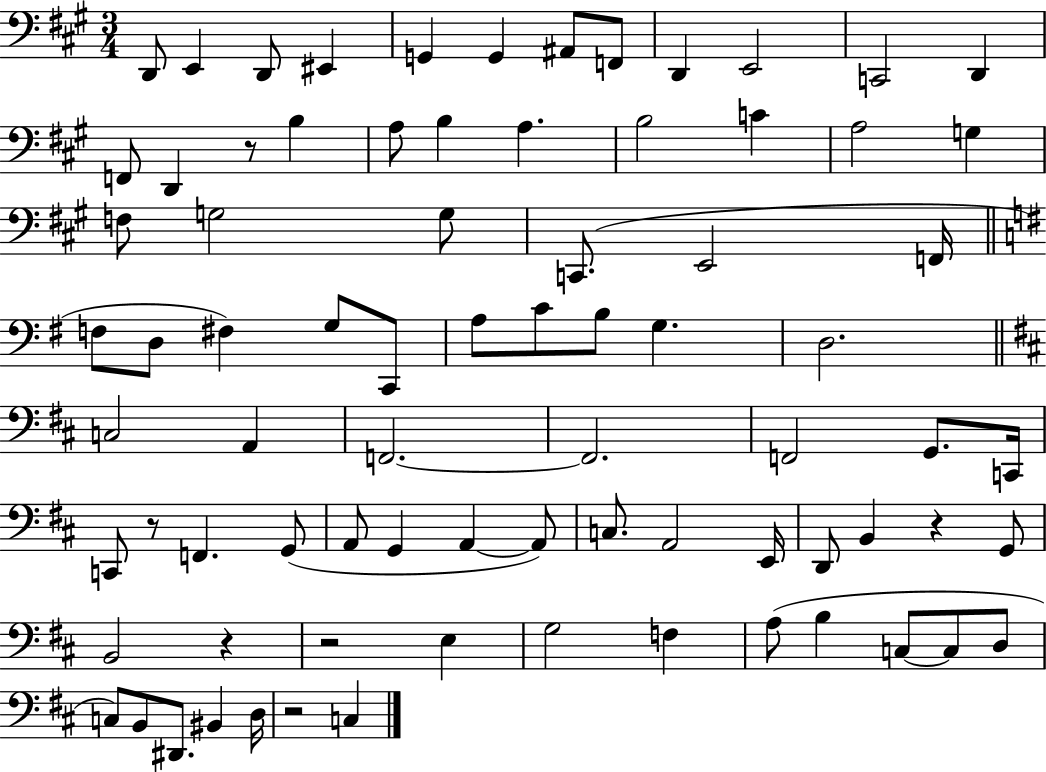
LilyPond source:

{
  \clef bass
  \numericTimeSignature
  \time 3/4
  \key a \major
  d,8 e,4 d,8 eis,4 | g,4 g,4 ais,8 f,8 | d,4 e,2 | c,2 d,4 | \break f,8 d,4 r8 b4 | a8 b4 a4. | b2 c'4 | a2 g4 | \break f8 g2 g8 | c,8.( e,2 f,16 | \bar "||" \break \key g \major f8 d8 fis4) g8 c,8 | a8 c'8 b8 g4. | d2. | \bar "||" \break \key b \minor c2 a,4 | f,2.~ | f,2. | f,2 g,8. c,16 | \break c,8 r8 f,4. g,8( | a,8 g,4 a,4~ a,8) | c8. a,2 e,16 | d,8 b,4 r4 g,8 | \break b,2 r4 | r2 e4 | g2 f4 | a8( b4 c8~ c8 d8 | \break c8) b,8 dis,8. bis,4 d16 | r2 c4 | \bar "|."
}